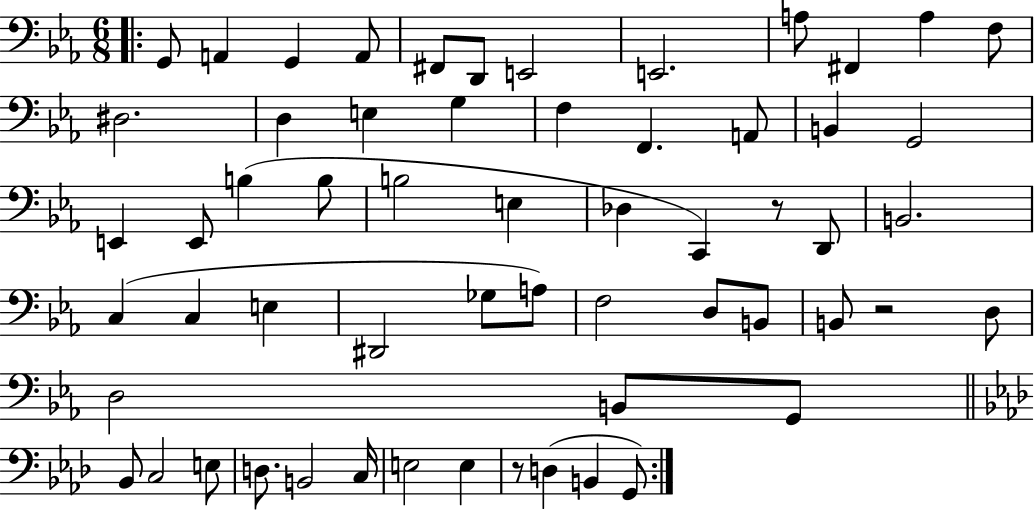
X:1
T:
M:6/8
L:1/8
K:Eb clef=bass
|: G,, =A,,2 G,,2 =A,, | ^F,, D,, =E,,4 | =E,,6 | =A, ^F,,2 =A,2 =F, |
^D,6 | D,2 =E,2 G,2 | F,2 F,,3 =A,, | =B,,2 G,,4 |
=E,,2 =E,, (=B,2 =B, | =B,4 =E,2 | _D,2 C,,2) z =D,, | =B,,6 |
(C,2 C,2 =E,2 | ^D,,4 _G, =A,) | F,4 D, =B,, | =B,, z4 D, |
D,4 =B,, G,, ||
K:Fm clef=bass
B,, C,4 =E, | =D,3/2 =B,,4 C,/2 | =E,4 =E,2 | z (=D,2 =B,,2 G,,) :|